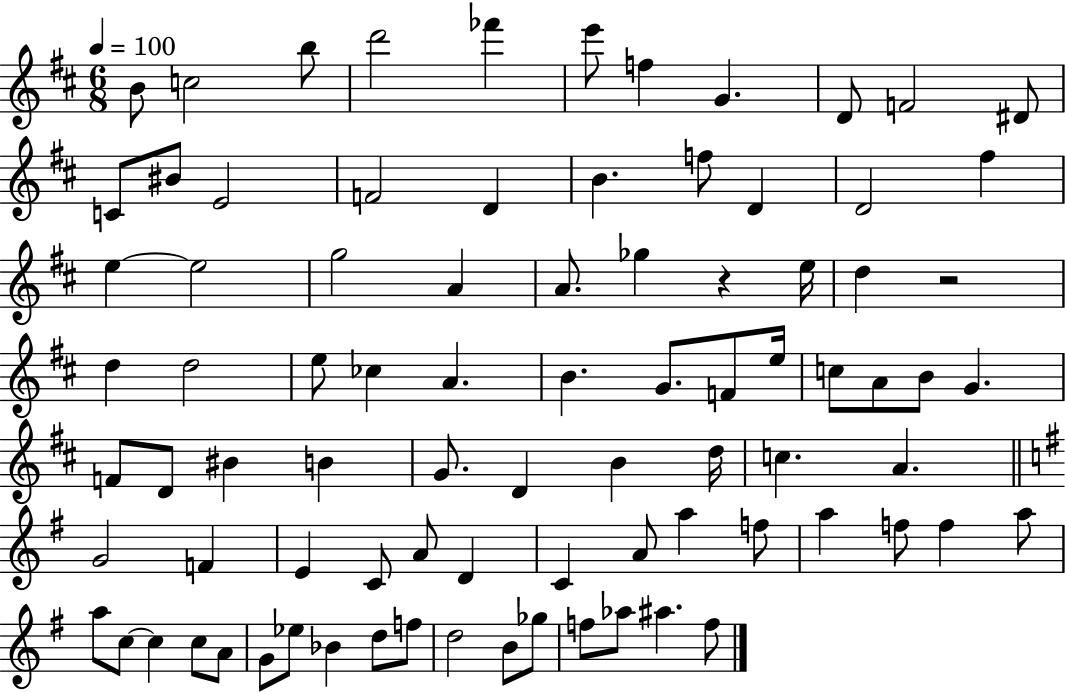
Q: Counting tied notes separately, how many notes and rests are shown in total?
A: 85